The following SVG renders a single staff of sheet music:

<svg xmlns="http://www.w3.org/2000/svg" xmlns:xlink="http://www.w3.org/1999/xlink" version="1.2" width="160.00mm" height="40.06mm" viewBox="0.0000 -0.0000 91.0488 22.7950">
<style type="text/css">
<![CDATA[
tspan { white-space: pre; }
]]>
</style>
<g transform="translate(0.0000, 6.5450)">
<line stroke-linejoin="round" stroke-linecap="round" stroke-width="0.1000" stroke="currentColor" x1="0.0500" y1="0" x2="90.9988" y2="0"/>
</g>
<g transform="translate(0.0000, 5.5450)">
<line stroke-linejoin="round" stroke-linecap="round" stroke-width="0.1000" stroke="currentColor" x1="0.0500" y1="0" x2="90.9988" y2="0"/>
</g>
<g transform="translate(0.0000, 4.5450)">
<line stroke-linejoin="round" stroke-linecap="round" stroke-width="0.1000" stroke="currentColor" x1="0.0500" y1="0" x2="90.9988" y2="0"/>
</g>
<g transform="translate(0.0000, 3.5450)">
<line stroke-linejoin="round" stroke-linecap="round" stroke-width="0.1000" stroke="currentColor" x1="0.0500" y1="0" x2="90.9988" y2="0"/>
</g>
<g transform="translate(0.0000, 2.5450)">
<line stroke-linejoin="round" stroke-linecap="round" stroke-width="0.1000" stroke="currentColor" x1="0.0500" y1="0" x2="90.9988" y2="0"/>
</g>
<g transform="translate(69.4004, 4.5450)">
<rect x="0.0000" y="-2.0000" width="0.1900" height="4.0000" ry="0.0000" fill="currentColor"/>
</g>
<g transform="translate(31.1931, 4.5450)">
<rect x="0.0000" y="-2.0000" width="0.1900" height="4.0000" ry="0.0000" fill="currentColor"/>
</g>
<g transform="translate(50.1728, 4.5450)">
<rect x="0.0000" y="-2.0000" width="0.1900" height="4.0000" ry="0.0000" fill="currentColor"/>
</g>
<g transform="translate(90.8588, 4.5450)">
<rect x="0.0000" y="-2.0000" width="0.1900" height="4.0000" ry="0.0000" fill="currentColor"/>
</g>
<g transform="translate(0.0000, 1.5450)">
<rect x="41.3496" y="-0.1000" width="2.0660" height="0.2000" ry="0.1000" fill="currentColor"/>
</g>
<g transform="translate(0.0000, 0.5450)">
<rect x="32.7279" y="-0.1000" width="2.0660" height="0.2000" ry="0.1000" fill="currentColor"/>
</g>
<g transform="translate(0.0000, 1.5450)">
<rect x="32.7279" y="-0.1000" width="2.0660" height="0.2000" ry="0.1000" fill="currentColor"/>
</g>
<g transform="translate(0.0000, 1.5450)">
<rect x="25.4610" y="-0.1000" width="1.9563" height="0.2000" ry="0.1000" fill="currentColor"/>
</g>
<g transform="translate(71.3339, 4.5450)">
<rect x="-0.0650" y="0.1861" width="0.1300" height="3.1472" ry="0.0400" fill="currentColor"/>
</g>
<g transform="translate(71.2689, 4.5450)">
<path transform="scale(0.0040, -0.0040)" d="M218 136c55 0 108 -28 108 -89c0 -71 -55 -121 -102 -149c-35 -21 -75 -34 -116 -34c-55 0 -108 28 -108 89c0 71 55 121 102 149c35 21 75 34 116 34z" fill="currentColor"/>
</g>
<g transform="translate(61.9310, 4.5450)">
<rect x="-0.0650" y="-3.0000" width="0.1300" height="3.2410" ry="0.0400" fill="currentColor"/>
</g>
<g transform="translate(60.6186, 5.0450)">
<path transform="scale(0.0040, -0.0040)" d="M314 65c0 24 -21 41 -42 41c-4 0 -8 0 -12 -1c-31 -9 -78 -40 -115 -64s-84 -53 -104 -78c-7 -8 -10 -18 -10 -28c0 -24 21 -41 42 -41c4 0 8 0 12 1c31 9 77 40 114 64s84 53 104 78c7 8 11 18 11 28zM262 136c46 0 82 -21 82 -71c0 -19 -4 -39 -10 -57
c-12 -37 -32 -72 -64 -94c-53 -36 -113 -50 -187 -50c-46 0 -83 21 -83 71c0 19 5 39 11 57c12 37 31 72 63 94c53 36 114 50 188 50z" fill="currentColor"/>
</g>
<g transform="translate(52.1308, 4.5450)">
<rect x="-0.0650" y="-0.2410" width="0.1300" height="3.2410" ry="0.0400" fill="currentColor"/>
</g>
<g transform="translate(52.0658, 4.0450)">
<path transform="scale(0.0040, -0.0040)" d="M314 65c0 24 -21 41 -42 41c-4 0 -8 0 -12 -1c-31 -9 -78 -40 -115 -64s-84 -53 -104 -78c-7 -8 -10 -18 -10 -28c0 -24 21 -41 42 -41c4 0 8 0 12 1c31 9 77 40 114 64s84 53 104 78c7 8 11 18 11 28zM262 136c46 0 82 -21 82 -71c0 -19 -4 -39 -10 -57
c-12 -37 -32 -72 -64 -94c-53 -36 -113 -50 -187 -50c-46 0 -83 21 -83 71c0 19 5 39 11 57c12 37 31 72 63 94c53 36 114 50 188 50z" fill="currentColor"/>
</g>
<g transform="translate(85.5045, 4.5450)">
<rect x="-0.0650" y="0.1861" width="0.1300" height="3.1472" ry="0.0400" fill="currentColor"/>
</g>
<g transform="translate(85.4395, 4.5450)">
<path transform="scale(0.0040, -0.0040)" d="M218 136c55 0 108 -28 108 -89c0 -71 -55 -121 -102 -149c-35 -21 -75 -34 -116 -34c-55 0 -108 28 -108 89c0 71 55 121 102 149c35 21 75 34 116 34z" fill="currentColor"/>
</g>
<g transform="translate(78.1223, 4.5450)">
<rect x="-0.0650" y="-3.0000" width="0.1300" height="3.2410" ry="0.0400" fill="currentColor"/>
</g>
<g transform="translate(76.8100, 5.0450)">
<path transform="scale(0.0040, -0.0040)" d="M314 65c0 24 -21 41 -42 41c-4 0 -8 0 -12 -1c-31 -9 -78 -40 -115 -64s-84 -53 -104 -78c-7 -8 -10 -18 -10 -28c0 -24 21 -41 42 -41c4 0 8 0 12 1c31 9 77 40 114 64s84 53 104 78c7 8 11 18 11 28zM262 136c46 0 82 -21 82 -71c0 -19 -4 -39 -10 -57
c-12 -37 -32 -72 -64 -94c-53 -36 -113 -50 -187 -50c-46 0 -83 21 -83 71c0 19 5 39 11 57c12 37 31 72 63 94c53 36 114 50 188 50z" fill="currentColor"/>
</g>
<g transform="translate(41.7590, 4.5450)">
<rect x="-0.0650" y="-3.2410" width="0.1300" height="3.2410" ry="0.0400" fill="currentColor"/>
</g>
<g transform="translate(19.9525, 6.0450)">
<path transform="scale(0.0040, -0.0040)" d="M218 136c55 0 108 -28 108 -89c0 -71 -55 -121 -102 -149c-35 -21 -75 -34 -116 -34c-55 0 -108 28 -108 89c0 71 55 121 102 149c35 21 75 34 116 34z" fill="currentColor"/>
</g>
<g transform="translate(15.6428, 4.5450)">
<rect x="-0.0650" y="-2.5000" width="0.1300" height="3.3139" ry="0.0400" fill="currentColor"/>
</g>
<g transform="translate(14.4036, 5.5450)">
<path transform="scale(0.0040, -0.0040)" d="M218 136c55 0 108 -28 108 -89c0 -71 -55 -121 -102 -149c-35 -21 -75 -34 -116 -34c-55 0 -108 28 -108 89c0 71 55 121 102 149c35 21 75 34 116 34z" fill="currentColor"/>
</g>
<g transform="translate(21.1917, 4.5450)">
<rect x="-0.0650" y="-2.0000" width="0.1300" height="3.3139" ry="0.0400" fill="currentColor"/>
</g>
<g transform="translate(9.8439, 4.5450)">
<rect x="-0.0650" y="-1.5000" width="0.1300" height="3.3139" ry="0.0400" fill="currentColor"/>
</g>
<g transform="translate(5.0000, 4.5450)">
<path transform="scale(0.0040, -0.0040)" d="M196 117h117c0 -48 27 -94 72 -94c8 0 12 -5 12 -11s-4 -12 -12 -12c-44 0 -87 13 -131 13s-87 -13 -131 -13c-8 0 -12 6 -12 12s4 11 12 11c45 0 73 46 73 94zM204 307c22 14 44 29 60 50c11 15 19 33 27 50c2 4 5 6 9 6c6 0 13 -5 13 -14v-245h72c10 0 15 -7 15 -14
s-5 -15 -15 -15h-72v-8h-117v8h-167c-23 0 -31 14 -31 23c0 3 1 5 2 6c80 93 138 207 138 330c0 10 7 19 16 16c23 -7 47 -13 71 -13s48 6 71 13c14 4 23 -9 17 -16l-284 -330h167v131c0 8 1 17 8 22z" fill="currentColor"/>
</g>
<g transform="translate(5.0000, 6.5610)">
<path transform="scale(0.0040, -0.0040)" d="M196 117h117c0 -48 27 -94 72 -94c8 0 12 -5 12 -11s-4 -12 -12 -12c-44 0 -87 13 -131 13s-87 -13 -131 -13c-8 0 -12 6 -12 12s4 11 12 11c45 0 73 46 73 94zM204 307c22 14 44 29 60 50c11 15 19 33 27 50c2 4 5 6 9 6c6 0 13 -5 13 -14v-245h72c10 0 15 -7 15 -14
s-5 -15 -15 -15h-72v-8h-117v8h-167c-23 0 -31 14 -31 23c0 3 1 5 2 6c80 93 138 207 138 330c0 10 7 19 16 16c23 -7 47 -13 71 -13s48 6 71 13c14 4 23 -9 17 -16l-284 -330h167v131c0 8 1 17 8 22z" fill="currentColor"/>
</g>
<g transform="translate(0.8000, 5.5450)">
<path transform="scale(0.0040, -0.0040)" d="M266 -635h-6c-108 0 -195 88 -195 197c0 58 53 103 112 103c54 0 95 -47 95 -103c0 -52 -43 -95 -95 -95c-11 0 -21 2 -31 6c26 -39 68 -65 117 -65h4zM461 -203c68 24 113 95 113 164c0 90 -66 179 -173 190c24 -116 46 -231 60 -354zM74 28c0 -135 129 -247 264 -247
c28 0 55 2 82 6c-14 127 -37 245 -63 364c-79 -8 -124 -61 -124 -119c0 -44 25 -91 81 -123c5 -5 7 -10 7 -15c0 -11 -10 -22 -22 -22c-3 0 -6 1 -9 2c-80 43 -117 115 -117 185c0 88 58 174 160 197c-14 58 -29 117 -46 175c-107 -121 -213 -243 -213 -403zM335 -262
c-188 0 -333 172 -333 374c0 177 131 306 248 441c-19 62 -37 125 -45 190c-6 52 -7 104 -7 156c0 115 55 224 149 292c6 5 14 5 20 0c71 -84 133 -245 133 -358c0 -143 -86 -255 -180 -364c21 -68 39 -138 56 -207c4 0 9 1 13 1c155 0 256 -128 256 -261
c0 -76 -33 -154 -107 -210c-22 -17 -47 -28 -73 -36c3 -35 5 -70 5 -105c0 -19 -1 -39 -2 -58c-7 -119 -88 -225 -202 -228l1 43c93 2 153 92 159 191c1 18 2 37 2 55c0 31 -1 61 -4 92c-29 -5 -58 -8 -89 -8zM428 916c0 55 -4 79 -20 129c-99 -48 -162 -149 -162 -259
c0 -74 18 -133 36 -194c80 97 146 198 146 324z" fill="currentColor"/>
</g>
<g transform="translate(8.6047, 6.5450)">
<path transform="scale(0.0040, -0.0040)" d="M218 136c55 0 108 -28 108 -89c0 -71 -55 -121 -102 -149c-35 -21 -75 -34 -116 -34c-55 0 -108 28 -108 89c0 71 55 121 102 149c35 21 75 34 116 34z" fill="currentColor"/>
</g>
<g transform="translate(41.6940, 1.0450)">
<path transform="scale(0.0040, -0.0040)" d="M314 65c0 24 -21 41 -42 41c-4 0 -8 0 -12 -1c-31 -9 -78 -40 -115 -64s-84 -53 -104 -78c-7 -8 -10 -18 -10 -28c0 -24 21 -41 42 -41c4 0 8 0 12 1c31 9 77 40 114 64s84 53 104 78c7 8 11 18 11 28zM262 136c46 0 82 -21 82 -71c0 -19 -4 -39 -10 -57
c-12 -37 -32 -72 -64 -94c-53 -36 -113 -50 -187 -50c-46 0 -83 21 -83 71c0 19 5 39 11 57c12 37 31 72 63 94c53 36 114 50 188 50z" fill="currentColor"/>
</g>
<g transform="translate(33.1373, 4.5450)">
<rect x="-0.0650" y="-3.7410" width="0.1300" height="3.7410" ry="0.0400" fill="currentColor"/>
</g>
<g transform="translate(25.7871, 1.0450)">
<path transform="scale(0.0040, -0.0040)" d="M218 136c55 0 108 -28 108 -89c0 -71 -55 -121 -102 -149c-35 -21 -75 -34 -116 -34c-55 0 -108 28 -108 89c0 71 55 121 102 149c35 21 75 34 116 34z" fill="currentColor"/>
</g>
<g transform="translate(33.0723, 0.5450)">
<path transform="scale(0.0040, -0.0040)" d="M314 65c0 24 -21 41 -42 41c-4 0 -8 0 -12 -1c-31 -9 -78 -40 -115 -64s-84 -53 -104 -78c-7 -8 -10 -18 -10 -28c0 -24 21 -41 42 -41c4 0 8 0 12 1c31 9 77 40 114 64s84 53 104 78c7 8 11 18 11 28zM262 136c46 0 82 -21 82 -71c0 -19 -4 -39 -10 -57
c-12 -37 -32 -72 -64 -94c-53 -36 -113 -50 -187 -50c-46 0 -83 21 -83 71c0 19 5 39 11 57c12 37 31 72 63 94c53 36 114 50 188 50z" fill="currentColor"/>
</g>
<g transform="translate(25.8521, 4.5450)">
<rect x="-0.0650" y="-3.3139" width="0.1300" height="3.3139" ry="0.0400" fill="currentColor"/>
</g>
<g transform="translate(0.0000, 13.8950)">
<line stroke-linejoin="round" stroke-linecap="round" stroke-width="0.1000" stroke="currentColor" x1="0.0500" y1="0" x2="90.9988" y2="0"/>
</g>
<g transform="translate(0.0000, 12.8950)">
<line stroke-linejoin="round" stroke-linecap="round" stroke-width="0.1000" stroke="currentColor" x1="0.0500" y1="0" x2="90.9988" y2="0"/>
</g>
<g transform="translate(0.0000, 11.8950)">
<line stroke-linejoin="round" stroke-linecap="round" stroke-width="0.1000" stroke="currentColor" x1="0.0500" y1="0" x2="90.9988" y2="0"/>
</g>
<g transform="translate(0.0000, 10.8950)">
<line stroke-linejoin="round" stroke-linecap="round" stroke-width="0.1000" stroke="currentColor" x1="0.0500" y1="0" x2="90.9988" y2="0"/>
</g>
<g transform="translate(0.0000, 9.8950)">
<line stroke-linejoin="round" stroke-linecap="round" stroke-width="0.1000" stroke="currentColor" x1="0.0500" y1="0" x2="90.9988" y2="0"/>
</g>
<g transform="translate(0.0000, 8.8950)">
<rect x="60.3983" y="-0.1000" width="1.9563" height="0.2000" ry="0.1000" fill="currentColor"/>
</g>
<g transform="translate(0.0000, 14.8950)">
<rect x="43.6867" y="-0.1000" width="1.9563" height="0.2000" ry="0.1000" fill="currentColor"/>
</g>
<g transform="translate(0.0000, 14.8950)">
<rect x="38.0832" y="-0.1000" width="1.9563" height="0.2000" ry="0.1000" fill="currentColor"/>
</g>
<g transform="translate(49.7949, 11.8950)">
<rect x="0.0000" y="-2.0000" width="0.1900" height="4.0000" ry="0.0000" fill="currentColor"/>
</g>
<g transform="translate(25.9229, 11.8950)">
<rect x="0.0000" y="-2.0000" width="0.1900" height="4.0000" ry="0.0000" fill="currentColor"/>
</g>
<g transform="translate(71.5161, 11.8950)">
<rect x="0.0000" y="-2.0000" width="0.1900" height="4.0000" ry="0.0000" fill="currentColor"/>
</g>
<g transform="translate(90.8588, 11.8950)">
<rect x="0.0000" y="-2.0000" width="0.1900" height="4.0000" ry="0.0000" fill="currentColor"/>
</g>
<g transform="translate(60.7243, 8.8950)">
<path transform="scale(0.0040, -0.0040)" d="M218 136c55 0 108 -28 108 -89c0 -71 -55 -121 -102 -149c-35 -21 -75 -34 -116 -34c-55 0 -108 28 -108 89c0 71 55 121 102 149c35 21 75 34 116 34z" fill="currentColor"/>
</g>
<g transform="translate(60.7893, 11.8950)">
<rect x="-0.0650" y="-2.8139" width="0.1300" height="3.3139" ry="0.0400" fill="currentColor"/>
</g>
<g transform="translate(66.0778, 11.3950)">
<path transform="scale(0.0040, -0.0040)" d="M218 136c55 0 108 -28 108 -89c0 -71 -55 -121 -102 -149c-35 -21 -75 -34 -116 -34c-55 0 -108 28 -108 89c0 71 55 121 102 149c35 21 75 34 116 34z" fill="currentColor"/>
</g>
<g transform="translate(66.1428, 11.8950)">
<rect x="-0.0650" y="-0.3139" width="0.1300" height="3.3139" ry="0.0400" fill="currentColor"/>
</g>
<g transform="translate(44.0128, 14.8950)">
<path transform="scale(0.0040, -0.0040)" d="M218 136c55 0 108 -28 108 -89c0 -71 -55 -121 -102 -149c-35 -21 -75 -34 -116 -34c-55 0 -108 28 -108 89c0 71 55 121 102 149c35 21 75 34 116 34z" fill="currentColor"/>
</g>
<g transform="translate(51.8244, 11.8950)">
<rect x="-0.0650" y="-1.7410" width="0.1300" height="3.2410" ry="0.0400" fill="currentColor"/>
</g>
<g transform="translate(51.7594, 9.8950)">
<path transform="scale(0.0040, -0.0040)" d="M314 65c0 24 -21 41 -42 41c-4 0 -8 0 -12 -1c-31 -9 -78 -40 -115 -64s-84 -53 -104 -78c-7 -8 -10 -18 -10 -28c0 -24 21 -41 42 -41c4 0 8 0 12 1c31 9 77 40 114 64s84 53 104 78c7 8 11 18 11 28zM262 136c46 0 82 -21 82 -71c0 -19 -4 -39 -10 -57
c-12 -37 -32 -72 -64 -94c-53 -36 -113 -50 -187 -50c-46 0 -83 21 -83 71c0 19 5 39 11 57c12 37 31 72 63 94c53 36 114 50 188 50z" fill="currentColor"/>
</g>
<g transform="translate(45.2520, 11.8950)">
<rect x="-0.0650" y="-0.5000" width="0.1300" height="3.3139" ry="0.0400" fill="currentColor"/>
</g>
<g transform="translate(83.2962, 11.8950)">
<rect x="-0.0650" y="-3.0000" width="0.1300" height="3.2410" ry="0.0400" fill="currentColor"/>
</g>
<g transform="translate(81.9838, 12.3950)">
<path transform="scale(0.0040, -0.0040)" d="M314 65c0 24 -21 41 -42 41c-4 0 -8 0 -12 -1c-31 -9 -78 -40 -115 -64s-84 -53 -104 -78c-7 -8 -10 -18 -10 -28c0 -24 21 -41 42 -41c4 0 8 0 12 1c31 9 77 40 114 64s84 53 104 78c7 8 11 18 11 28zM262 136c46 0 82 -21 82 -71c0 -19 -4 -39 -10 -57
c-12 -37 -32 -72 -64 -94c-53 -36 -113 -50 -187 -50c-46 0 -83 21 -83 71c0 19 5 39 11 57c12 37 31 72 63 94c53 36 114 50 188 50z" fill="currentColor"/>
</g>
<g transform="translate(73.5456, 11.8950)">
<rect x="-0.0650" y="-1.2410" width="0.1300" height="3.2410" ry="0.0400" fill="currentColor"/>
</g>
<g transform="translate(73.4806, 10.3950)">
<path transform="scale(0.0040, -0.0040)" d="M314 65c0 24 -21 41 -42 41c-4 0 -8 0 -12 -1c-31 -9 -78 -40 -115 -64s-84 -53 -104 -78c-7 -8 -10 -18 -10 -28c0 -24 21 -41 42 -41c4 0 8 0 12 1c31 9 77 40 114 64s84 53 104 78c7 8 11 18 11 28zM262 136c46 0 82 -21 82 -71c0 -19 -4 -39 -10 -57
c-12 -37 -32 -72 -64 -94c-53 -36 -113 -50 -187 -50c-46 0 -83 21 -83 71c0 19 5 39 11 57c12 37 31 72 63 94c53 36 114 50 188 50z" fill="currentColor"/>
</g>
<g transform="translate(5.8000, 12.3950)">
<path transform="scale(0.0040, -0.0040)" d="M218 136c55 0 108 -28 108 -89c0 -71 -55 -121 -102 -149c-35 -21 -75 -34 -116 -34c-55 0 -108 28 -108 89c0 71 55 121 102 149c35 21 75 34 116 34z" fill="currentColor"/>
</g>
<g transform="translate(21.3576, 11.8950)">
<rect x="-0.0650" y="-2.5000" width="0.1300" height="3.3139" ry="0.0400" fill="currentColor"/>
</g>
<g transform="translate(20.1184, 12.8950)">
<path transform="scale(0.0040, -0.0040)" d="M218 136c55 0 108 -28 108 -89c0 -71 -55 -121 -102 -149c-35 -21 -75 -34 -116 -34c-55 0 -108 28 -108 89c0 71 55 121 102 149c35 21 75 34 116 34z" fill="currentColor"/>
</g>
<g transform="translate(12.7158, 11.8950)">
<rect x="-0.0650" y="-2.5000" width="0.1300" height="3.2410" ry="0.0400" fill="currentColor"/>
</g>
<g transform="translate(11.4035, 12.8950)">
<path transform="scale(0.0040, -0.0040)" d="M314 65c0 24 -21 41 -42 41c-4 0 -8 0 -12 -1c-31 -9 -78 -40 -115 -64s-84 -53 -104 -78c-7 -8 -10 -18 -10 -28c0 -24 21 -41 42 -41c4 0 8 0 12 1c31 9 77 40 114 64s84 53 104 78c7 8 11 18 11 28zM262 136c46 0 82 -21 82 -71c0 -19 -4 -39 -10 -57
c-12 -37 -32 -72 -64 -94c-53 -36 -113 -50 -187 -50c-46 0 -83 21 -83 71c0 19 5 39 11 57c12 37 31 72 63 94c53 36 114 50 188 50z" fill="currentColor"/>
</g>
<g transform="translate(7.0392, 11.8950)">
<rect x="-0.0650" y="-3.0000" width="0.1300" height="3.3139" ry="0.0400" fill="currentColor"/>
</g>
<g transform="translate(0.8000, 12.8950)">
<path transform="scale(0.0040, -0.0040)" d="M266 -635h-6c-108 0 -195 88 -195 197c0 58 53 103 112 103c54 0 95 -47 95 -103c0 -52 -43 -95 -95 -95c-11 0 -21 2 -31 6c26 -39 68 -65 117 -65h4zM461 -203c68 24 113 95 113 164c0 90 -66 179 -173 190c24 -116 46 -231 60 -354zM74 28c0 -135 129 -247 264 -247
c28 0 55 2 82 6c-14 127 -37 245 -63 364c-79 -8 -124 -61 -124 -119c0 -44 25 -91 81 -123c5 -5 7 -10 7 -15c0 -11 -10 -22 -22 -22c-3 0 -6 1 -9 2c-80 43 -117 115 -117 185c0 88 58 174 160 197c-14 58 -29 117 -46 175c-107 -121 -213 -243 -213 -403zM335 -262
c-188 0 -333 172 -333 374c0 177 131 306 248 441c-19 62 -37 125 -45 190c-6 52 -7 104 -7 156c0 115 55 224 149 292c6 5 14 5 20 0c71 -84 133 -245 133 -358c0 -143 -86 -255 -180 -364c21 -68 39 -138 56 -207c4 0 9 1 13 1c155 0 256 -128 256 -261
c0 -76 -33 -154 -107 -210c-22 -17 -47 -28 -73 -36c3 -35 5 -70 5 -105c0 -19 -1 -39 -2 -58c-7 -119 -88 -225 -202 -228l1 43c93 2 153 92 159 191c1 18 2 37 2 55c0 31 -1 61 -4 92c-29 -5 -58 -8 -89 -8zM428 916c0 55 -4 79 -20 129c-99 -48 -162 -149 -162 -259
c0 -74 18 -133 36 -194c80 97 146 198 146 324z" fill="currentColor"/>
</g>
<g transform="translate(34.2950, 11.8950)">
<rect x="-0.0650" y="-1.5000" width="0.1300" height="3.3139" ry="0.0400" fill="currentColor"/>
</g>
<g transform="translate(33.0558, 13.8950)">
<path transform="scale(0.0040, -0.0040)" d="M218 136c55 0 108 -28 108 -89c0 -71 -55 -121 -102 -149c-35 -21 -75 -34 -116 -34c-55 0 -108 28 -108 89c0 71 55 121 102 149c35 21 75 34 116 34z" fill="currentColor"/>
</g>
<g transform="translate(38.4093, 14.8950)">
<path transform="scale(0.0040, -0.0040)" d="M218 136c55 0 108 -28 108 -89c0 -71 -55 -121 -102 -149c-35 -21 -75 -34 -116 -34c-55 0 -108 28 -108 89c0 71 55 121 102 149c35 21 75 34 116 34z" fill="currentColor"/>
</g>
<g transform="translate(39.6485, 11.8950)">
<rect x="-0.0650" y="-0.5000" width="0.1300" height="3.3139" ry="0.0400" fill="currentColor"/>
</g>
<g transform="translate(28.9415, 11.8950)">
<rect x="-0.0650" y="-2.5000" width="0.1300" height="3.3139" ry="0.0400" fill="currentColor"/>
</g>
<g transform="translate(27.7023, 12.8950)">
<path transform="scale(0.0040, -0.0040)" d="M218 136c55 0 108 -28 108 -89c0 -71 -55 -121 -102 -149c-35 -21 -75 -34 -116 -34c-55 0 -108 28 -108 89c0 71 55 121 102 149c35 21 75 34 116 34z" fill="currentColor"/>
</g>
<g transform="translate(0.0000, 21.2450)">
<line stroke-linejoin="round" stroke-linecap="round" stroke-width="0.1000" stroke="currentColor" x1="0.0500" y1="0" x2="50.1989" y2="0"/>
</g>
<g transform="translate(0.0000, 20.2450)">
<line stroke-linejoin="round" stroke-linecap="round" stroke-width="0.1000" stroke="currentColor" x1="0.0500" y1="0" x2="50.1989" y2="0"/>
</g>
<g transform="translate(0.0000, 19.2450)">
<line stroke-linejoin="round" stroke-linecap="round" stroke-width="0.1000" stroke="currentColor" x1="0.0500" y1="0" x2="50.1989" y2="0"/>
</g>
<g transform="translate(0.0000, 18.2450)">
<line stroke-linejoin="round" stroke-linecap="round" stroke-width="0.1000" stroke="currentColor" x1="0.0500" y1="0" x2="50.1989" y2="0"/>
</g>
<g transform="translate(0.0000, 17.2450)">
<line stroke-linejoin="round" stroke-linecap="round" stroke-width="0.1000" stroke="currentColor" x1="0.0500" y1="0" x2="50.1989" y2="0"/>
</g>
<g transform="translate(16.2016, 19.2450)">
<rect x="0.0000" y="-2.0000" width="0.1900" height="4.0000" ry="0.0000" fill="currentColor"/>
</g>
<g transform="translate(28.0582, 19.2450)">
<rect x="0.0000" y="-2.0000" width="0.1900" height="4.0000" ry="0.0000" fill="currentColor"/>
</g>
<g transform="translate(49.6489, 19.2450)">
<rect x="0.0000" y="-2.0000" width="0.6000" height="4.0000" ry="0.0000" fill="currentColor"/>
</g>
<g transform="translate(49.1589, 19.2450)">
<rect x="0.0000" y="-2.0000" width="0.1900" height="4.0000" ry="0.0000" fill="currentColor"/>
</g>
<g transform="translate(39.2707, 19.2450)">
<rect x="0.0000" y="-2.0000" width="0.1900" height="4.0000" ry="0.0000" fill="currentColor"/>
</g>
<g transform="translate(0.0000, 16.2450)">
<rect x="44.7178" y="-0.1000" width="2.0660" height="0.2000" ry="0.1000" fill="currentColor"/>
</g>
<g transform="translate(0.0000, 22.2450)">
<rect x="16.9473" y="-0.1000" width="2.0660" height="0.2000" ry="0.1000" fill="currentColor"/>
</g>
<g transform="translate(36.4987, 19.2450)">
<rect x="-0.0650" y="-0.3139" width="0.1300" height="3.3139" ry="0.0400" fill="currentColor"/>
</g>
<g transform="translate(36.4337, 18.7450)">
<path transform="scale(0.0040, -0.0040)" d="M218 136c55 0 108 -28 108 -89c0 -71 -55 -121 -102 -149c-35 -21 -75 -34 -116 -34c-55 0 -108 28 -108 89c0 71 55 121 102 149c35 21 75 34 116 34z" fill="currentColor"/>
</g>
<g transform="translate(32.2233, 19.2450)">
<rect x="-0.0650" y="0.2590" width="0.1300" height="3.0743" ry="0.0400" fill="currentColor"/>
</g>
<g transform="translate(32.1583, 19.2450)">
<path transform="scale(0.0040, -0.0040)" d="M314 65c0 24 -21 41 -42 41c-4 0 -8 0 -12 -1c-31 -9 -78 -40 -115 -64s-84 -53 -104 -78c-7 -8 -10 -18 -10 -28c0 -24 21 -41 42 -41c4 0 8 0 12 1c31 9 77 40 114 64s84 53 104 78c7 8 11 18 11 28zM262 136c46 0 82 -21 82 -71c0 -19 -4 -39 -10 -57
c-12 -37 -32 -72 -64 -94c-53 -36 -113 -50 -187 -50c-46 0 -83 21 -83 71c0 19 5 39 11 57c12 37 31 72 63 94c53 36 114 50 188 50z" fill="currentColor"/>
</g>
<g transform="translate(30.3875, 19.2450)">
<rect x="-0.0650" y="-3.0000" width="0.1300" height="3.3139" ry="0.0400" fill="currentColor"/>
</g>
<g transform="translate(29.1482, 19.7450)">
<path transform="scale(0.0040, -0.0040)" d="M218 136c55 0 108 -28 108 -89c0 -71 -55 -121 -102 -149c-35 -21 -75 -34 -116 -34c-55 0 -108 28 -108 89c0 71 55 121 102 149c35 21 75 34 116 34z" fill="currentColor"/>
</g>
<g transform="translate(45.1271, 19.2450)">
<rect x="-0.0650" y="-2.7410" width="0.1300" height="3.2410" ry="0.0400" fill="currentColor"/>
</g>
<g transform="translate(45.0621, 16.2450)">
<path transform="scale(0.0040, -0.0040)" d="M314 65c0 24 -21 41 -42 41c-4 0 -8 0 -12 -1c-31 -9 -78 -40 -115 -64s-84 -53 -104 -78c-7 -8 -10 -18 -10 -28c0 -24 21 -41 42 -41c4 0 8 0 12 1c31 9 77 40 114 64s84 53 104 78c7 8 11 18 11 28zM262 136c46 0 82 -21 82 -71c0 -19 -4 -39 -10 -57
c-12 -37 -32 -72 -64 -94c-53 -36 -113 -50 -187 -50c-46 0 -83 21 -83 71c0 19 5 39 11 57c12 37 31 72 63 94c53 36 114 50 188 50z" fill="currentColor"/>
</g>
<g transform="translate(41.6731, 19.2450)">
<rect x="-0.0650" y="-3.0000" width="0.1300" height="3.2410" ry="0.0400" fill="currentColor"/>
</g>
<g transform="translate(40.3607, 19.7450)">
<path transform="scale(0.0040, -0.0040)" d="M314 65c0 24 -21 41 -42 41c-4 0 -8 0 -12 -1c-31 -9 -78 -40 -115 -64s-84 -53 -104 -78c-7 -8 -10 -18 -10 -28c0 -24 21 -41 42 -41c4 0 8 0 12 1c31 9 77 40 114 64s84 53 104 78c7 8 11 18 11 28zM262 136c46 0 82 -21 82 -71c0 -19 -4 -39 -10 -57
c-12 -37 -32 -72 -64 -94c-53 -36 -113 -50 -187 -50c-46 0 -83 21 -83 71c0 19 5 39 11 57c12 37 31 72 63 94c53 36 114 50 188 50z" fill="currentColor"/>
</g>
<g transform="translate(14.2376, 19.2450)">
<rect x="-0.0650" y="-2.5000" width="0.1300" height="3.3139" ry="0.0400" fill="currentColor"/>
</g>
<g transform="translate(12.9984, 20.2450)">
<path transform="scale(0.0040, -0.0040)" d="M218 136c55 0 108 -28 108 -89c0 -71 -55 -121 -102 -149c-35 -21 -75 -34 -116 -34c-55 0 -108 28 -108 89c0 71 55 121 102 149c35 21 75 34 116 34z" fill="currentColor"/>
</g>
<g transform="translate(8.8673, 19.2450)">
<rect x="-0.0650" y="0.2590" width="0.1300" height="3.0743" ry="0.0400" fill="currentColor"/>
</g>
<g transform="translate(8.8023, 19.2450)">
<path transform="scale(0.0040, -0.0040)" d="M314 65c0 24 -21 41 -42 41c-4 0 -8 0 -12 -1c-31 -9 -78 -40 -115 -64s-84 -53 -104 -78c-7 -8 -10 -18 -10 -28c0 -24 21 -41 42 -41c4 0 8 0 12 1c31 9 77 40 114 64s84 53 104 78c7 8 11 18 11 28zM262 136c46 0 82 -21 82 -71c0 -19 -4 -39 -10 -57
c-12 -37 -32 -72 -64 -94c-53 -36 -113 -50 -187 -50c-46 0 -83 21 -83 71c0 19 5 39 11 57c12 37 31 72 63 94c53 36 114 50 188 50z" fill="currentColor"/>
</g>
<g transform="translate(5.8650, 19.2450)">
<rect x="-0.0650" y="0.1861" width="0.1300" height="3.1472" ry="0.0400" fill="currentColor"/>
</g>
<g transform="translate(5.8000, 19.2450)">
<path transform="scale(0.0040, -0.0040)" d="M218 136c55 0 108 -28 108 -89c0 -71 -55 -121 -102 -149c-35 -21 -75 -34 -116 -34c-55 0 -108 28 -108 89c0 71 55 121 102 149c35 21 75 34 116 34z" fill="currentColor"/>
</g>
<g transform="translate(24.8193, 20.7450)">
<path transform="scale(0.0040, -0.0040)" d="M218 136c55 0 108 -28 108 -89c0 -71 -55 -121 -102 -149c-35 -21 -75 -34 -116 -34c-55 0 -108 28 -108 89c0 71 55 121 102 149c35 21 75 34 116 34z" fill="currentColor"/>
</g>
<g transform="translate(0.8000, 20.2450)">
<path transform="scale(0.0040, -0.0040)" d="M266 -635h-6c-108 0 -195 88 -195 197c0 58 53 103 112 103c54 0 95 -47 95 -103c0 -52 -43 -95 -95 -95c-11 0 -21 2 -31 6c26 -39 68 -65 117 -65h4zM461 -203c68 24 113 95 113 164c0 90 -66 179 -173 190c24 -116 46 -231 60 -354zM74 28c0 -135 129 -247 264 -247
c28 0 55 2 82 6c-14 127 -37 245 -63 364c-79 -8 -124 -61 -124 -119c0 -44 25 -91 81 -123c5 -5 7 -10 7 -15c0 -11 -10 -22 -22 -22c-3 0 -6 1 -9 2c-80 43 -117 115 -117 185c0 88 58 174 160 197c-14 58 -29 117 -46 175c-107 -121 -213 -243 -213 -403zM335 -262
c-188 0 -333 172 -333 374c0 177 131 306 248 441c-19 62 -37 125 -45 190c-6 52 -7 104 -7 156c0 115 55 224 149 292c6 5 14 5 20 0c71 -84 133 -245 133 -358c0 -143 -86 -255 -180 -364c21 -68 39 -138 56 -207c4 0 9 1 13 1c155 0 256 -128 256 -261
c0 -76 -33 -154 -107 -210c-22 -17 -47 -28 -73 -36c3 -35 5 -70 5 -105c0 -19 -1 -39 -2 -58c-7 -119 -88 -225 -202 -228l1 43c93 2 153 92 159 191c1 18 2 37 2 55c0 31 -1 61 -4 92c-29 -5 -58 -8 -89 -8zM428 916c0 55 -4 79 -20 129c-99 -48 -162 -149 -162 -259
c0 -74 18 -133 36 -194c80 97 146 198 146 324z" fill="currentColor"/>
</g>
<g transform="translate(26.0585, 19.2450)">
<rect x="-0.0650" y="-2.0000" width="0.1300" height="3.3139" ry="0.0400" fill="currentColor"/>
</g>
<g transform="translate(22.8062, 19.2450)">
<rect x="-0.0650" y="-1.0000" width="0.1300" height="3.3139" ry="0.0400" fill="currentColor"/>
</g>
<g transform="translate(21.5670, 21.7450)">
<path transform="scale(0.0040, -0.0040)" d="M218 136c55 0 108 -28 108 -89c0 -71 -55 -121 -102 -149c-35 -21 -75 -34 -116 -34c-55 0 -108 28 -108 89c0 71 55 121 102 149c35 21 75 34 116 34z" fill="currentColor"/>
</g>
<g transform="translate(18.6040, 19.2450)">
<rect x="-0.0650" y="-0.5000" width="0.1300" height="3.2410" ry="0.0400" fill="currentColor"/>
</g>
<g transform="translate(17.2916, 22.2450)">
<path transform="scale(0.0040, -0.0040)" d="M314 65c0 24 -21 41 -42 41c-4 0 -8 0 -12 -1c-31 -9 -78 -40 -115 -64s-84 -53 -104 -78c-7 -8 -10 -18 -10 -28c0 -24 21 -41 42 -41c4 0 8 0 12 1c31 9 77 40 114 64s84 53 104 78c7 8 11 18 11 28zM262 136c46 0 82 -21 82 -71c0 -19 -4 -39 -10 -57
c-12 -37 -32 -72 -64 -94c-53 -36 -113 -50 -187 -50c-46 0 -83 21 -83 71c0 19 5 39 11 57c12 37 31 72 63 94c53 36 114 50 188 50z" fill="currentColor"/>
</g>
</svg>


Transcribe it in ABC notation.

X:1
T:
M:4/4
L:1/8
K:C
E2 G2 F2 b2 | c'4 b4 | c4 A4 | B2 A4 B2 |
A2 G4 G2 | G2 E2 C2 C2 | f4 a2 c2 | e4 A4 |
B2 B4 G2 | C4 D2 F2 | A2 B4 c2 | A4 a4 |]